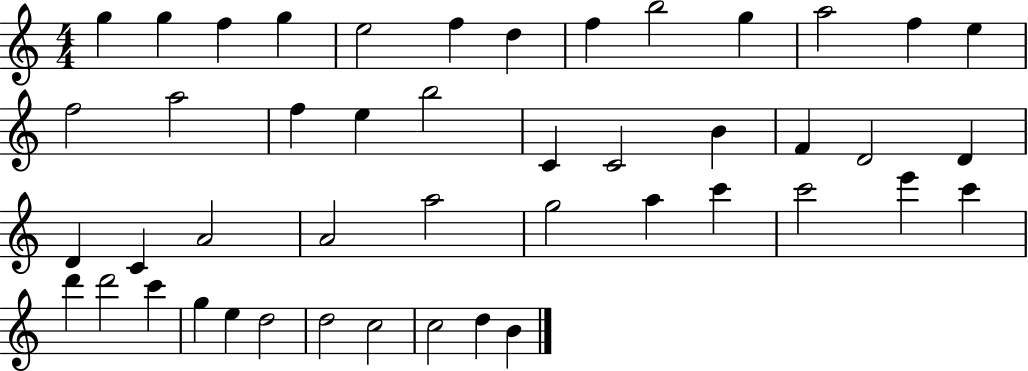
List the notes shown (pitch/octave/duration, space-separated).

G5/q G5/q F5/q G5/q E5/h F5/q D5/q F5/q B5/h G5/q A5/h F5/q E5/q F5/h A5/h F5/q E5/q B5/h C4/q C4/h B4/q F4/q D4/h D4/q D4/q C4/q A4/h A4/h A5/h G5/h A5/q C6/q C6/h E6/q C6/q D6/q D6/h C6/q G5/q E5/q D5/h D5/h C5/h C5/h D5/q B4/q